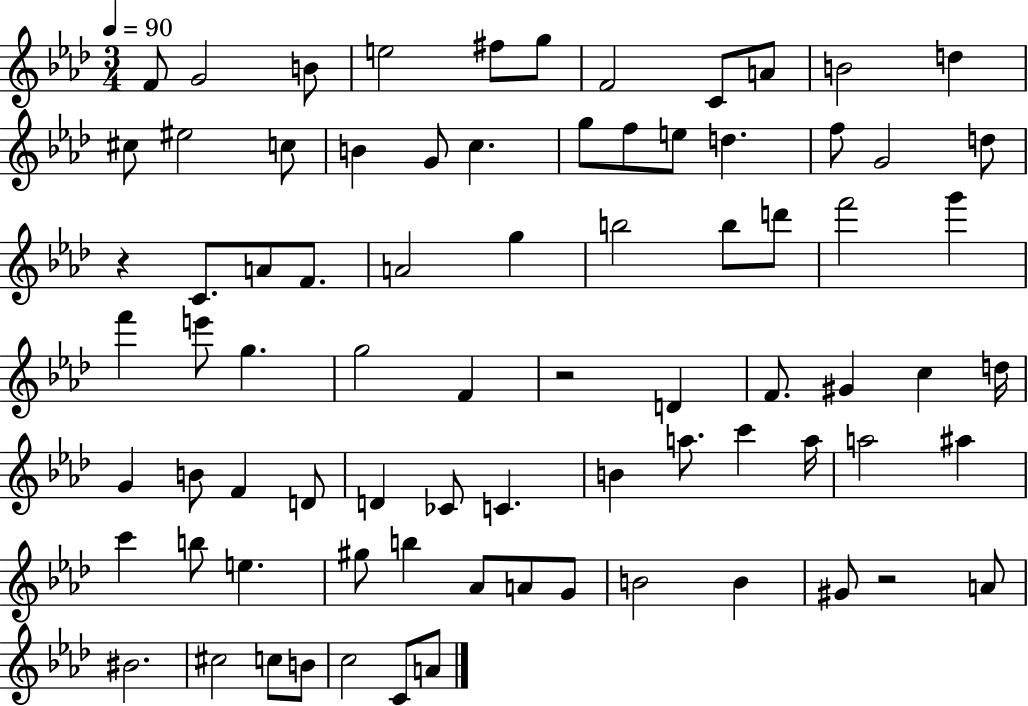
F4/e G4/h B4/e E5/h F#5/e G5/e F4/h C4/e A4/e B4/h D5/q C#5/e E#5/h C5/e B4/q G4/e C5/q. G5/e F5/e E5/e D5/q. F5/e G4/h D5/e R/q C4/e. A4/e F4/e. A4/h G5/q B5/h B5/e D6/e F6/h G6/q F6/q E6/e G5/q. G5/h F4/q R/h D4/q F4/e. G#4/q C5/q D5/s G4/q B4/e F4/q D4/e D4/q Cb4/e C4/q. B4/q A5/e. C6/q A5/s A5/h A#5/q C6/q B5/e E5/q. G#5/e B5/q Ab4/e A4/e G4/e B4/h B4/q G#4/e R/h A4/e B#4/h. C#5/h C5/e B4/e C5/h C4/e A4/e